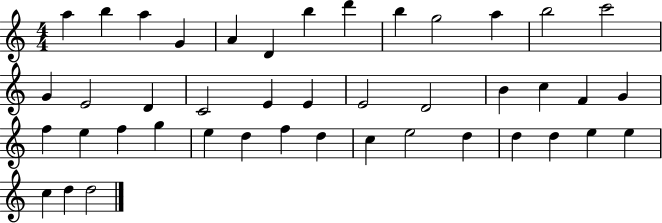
A5/q B5/q A5/q G4/q A4/q D4/q B5/q D6/q B5/q G5/h A5/q B5/h C6/h G4/q E4/h D4/q C4/h E4/q E4/q E4/h D4/h B4/q C5/q F4/q G4/q F5/q E5/q F5/q G5/q E5/q D5/q F5/q D5/q C5/q E5/h D5/q D5/q D5/q E5/q E5/q C5/q D5/q D5/h